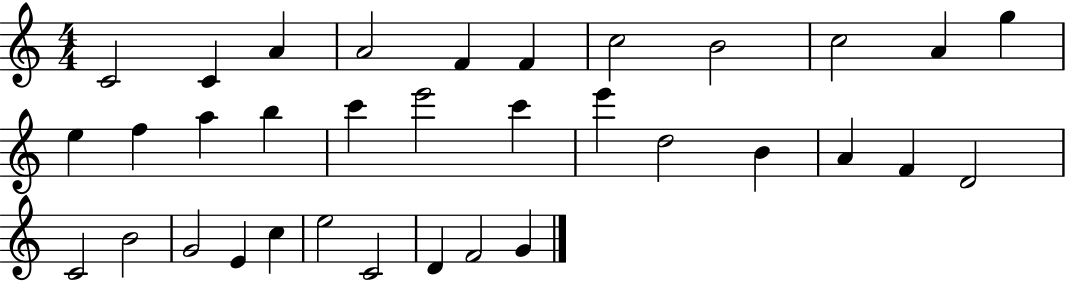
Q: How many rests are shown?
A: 0